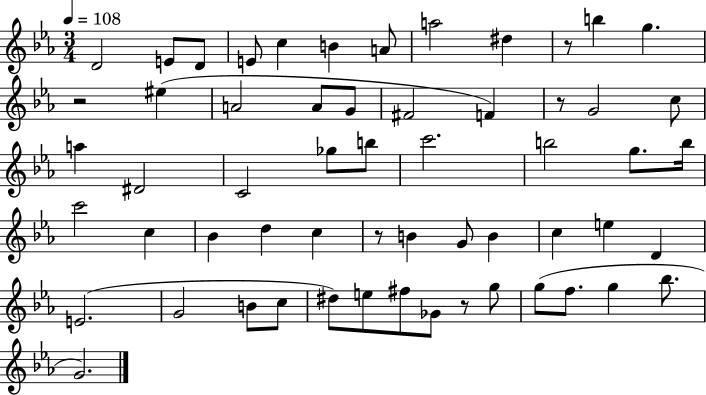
{
  \clef treble
  \numericTimeSignature
  \time 3/4
  \key ees \major
  \tempo 4 = 108
  d'2 e'8 d'8 | e'8 c''4 b'4 a'8 | a''2 dis''4 | r8 b''4 g''4. | \break r2 eis''4( | a'2 a'8 g'8 | fis'2 f'4) | r8 g'2 c''8 | \break a''4 dis'2 | c'2 ges''8 b''8 | c'''2. | b''2 g''8. b''16 | \break c'''2 c''4 | bes'4 d''4 c''4 | r8 b'4 g'8 b'4 | c''4 e''4 d'4 | \break e'2.( | g'2 b'8 c''8 | dis''8) e''8 fis''8 ges'8 r8 g''8 | g''8( f''8. g''4 bes''8. | \break g'2.) | \bar "|."
}